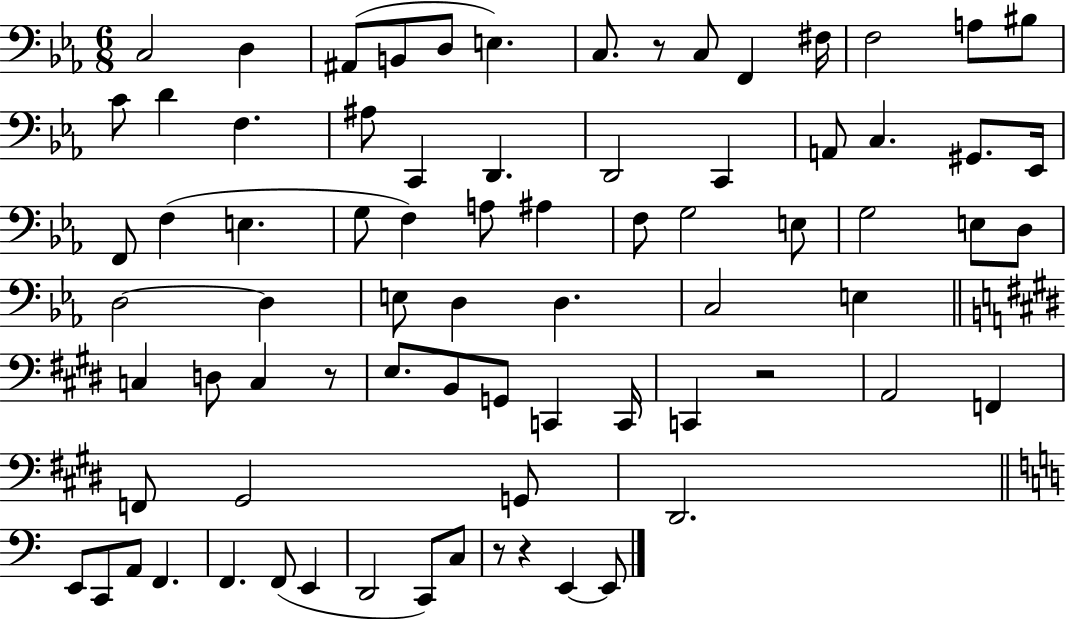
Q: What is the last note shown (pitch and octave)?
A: E2